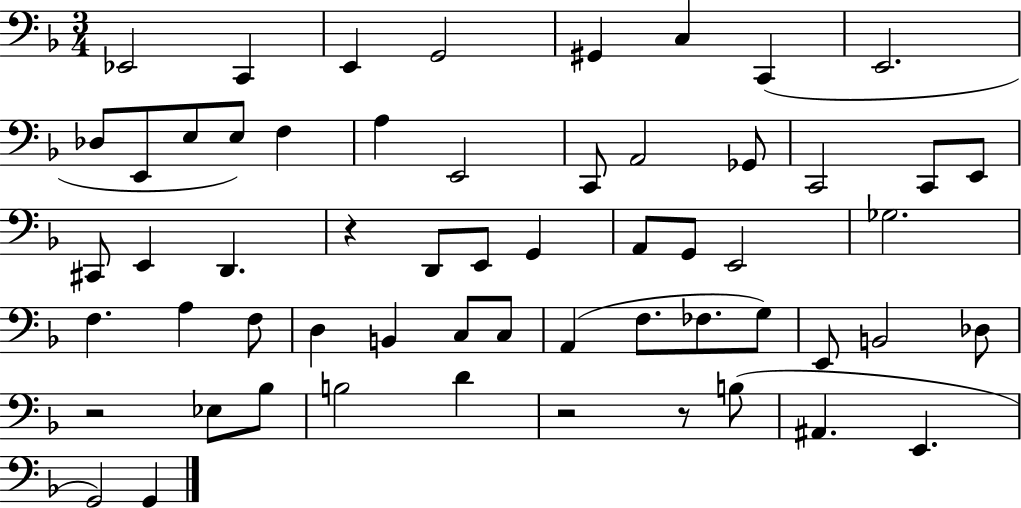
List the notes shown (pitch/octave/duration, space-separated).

Eb2/h C2/q E2/q G2/h G#2/q C3/q C2/q E2/h. Db3/e E2/e E3/e E3/e F3/q A3/q E2/h C2/e A2/h Gb2/e C2/h C2/e E2/e C#2/e E2/q D2/q. R/q D2/e E2/e G2/q A2/e G2/e E2/h Gb3/h. F3/q. A3/q F3/e D3/q B2/q C3/e C3/e A2/q F3/e. Fb3/e. G3/e E2/e B2/h Db3/e R/h Eb3/e Bb3/e B3/h D4/q R/h R/e B3/e A#2/q. E2/q. G2/h G2/q